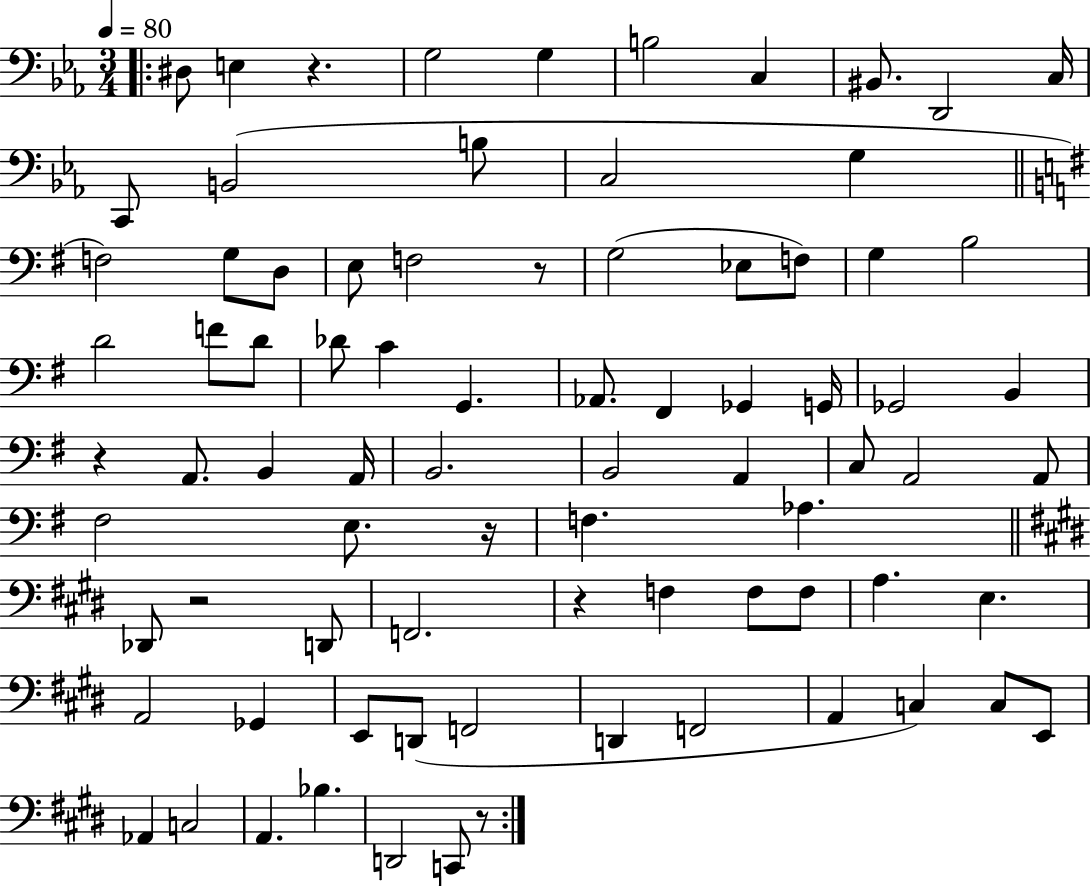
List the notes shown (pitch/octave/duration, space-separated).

D#3/e E3/q R/q. G3/h G3/q B3/h C3/q B#2/e. D2/h C3/s C2/e B2/h B3/e C3/h G3/q F3/h G3/e D3/e E3/e F3/h R/e G3/h Eb3/e F3/e G3/q B3/h D4/h F4/e D4/e Db4/e C4/q G2/q. Ab2/e. F#2/q Gb2/q G2/s Gb2/h B2/q R/q A2/e. B2/q A2/s B2/h. B2/h A2/q C3/e A2/h A2/e F#3/h E3/e. R/s F3/q. Ab3/q. Db2/e R/h D2/e F2/h. R/q F3/q F3/e F3/e A3/q. E3/q. A2/h Gb2/q E2/e D2/e F2/h D2/q F2/h A2/q C3/q C3/e E2/e Ab2/q C3/h A2/q. Bb3/q. D2/h C2/e R/e